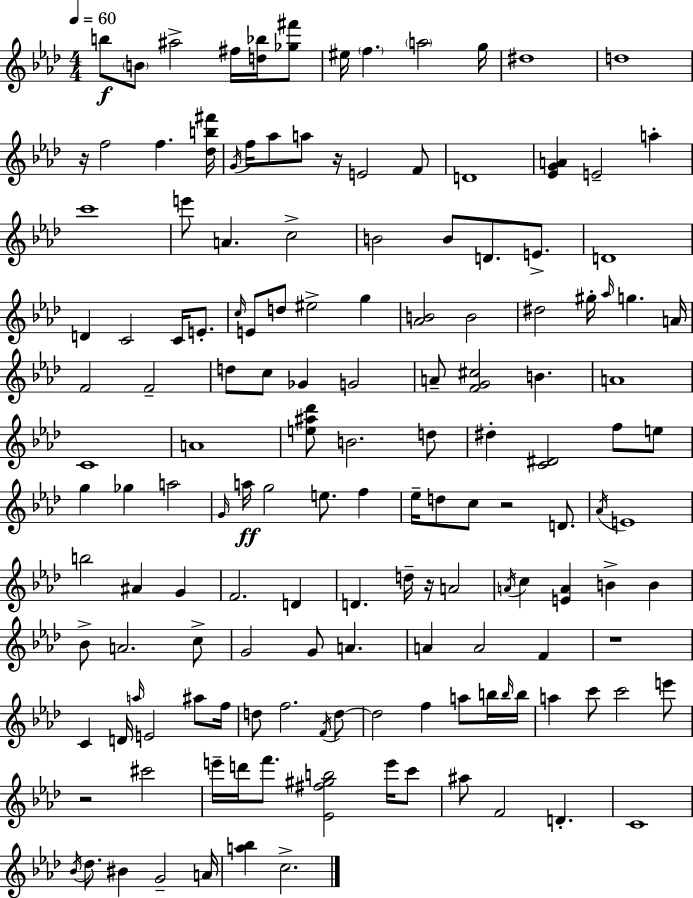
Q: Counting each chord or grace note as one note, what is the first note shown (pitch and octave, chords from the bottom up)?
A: B5